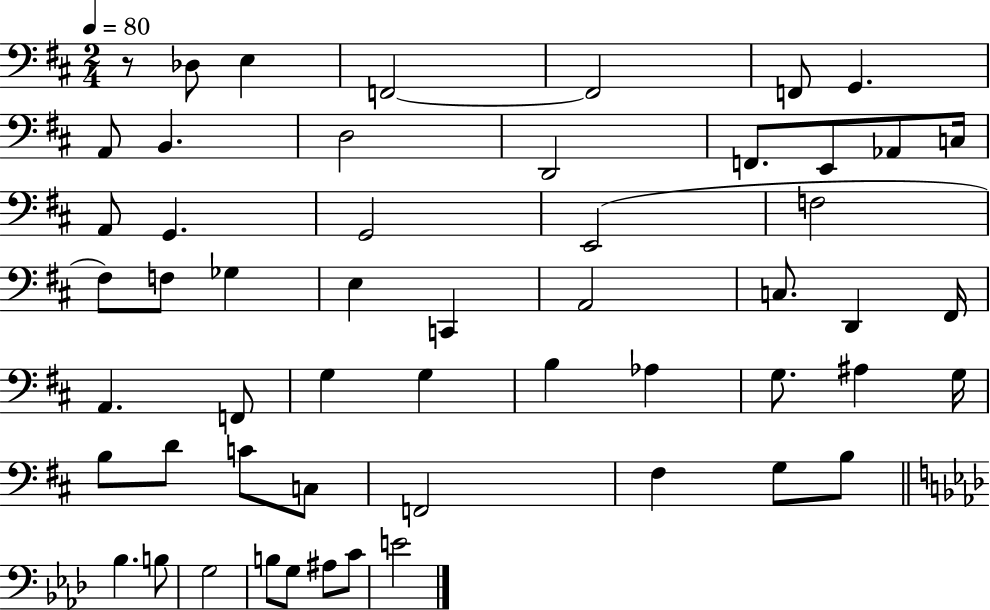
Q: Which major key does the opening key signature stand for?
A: D major